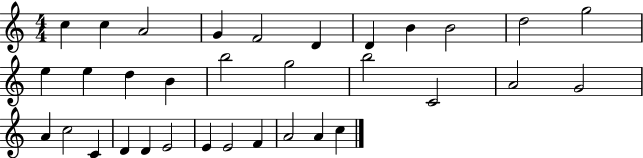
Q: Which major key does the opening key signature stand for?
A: C major